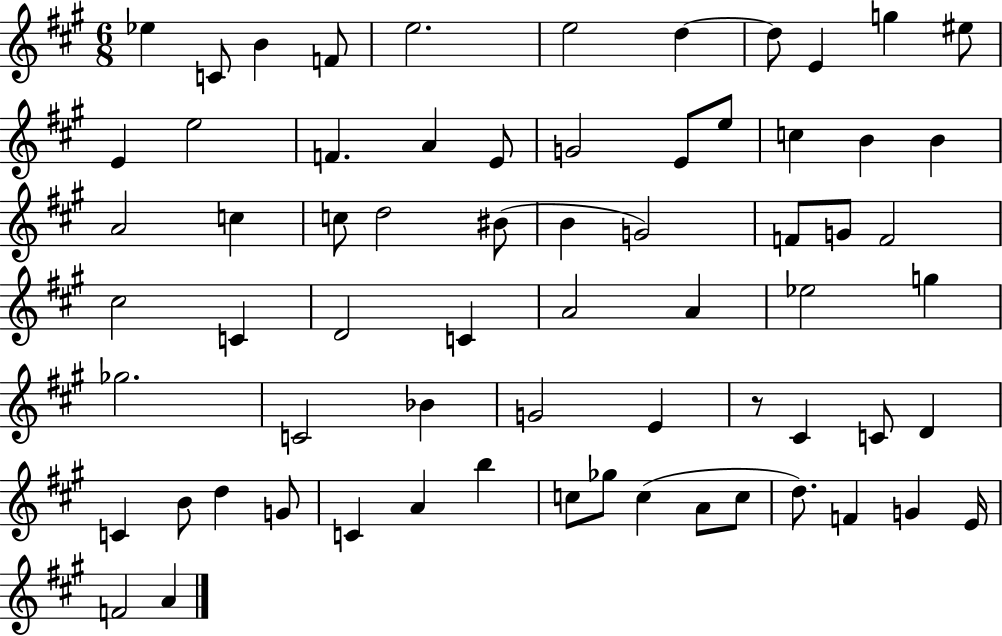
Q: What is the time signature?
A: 6/8